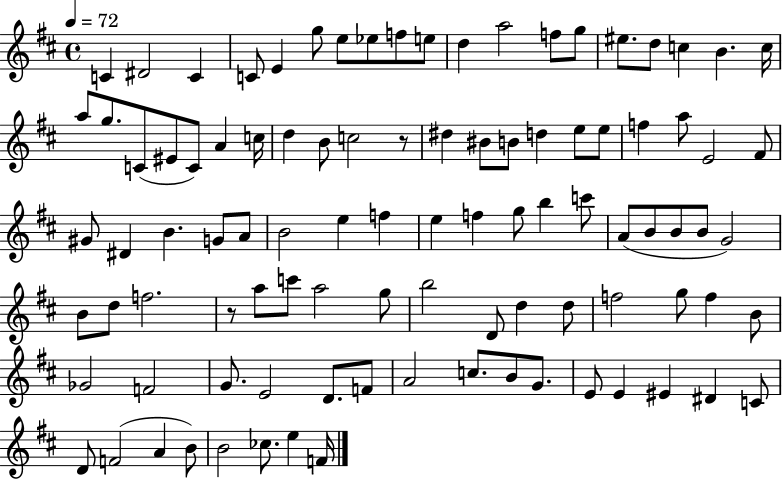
X:1
T:
M:C
L:1/8
Q:1/4=72
K:D
=C2 ^D4 =C2 | =C E2 g e _e =f =e | d2 a4 =f g | ^e3/2 d =c2 B3 =c/2 |
a g3/2 (=C ^E =C) A2 =c/2 | d2 B =c4 z | ^d2 ^B =B =d2 e e | =f2 a E4 ^F |
^G ^D2 B3 =G A | B4 e2 =f2 | e2 =f2 g b2 =c' | (A B B B G4) |
B d =f6 | z a =c' a4 g | b4 D d2 d | =f4 g =f2 B |
_G4 =F4 | G3/2 E4 D3/2 =F | A4 =c3/2 B G3/2 | E E2 ^E2 ^D2 =C |
D (=F4 A2 B) | B4 _c3/2 e2 =F/2 |]